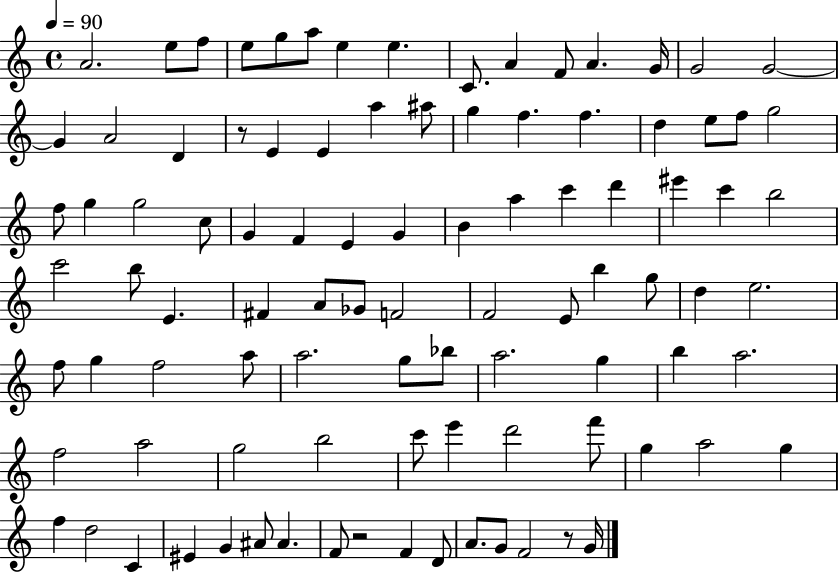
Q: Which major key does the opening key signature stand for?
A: C major